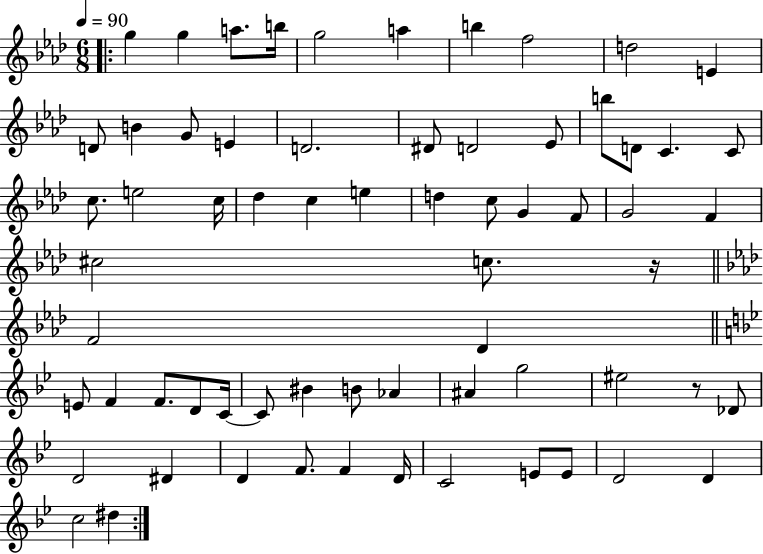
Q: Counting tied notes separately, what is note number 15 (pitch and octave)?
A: D4